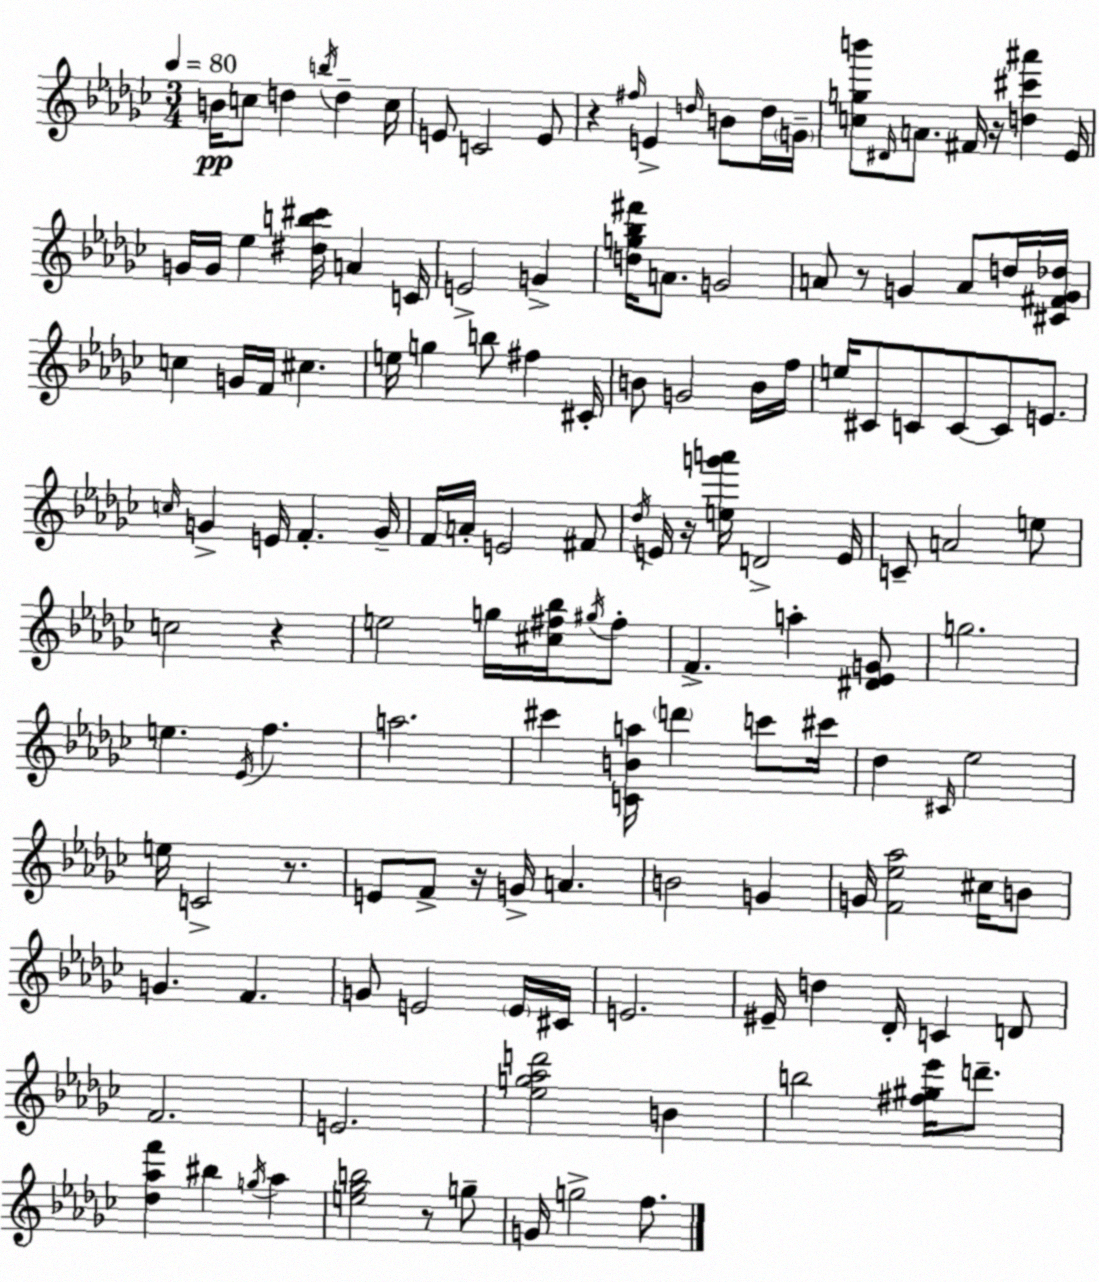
X:1
T:
M:3/4
L:1/8
Q:1/4=80
K:Ebm
!pp!=B/2 =c =d2 {/=b/2} !tenuto!=d2 =c/2 | =E =C4 =E | z2 {^f/2} !accent!=E2 {=d/2} =B =d/2 !tenuto!=G/2 | [=c=g=b'] {^D/2} =A3/2 ^F/2 z/2 [=d^c'^a']2 E/2 |
=G/2 =G/2 e2 [^d=b^c']/2 =A2 =C/2 | !accent!=E4 !accent!=G2 | [=d=gb^f']/2 =A3/2 =G4 | =A z =G2 =A =d/2 [^C^F=G_d]/2 |
=c2 =G/2 F/2 ^c3 | =e/2 =g2 =b ^f2 .^C/2 | =B =G4 =B/2 f/2 | =e/2 ^C =C =C- =C =E3/2 |
{=c/2} !accent!=G2 =E/2 .F3 !tenuto!=G/2 | F/2 .=A/2 =E4 ^F | {/d/2} =E/2 z/2 [=e=g'=a']/2 !accent!=D4 =E/2 | !tenuto!=C =A4 =e |
=c4 z2 | =e4 =g/2 [^c^fb]/2 {/^g/2} .^f | !accent!F3 .=a2 [^DE=G] | =g6 |
=e3 {/_E/2} f3 | =a6 | ^c'2 [=C=B=a]/2 =d'2 =c' ^c'/2 | d2 {^C/2} e4 |
=e/2 !accent!=C4 z3/2 | =E !accent!F z/2 !accent!=G/2 =A3 | =B4 =G2 | =G/2 [Fea]4 ^c/2 =B |
=G3 F3 | =G =E4 =E/2 ^C/2 | =E6 | !tenuto!^E/2 =d2 ._D/2 =C2 =D |
F6 | =E6 | [e=ga=d']4 =B2 | =b4 [^f^ge']/2 !tenuto!=d'3/2 |
[daf']2 ^b2 {/=g/2} a2 | [=eg=b]4 z !tenuto!=g | =G/2 !accent!=g4 f3/2 |]